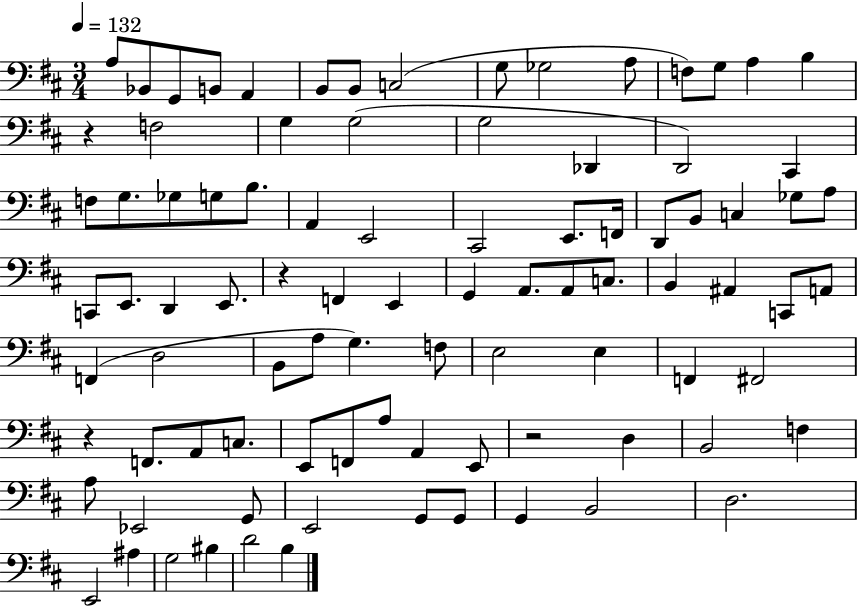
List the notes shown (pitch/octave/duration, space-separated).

A3/e Bb2/e G2/e B2/e A2/q B2/e B2/e C3/h G3/e Gb3/h A3/e F3/e G3/e A3/q B3/q R/q F3/h G3/q G3/h G3/h Db2/q D2/h C#2/q F3/e G3/e. Gb3/e G3/e B3/e. A2/q E2/h C#2/h E2/e. F2/s D2/e B2/e C3/q Gb3/e A3/e C2/e E2/e. D2/q E2/e. R/q F2/q E2/q G2/q A2/e. A2/e C3/e. B2/q A#2/q C2/e A2/e F2/q D3/h B2/e A3/e G3/q. F3/e E3/h E3/q F2/q F#2/h R/q F2/e. A2/e C3/e. E2/e F2/e A3/e A2/q E2/e R/h D3/q B2/h F3/q A3/e Eb2/h G2/e E2/h G2/e G2/e G2/q B2/h D3/h. E2/h A#3/q G3/h B#3/q D4/h B3/q